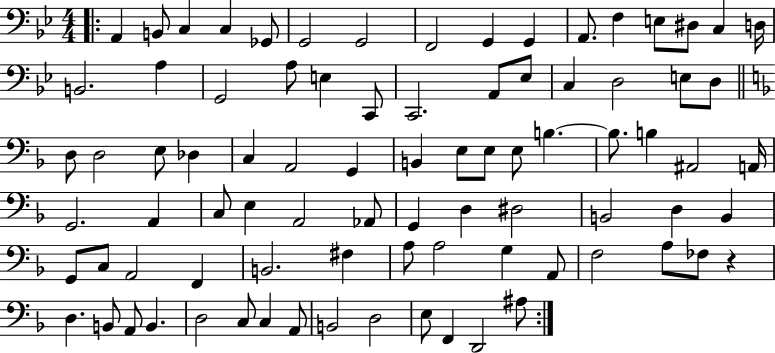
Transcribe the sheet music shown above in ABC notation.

X:1
T:
M:4/4
L:1/8
K:Bb clef=bass
|: A,,2 =B,, C,2 C,2 _G,, | G,,4 G,,4 | F,,4 G,,2 G,,2 | A,,3/2 F,2 =E, ^D, C,2 =D,/2 |
=B,,6 A,2 | G,,4 A, =E,2 C,, | C,,6 A,, E, | C,2 D,4 =E, D, ||
K:F clef=bass
D, D,4 E, _D,2 | C,2 A,,4 G,,2 | =B,,2 E, E, E, =B,3- | =B,3/2 =B,2 ^A,,4 =A,,/2 |
G,,6 A,,2 | C, E,2 A,,4 _A,, | G,,2 D,2 ^D,4 | =B,,4 D,2 =B,,2 |
G,, C, A,,4 F,,2 | =B,,6 ^F,2 | A, A,4 G,2 A,, | F,4 A, _F, z2 |
D,3 =B,, A,, =B,,3 | D,4 C, C,2 A,, | =B,,4 D,4 | E, F,,2 D,,4 ^A, :|